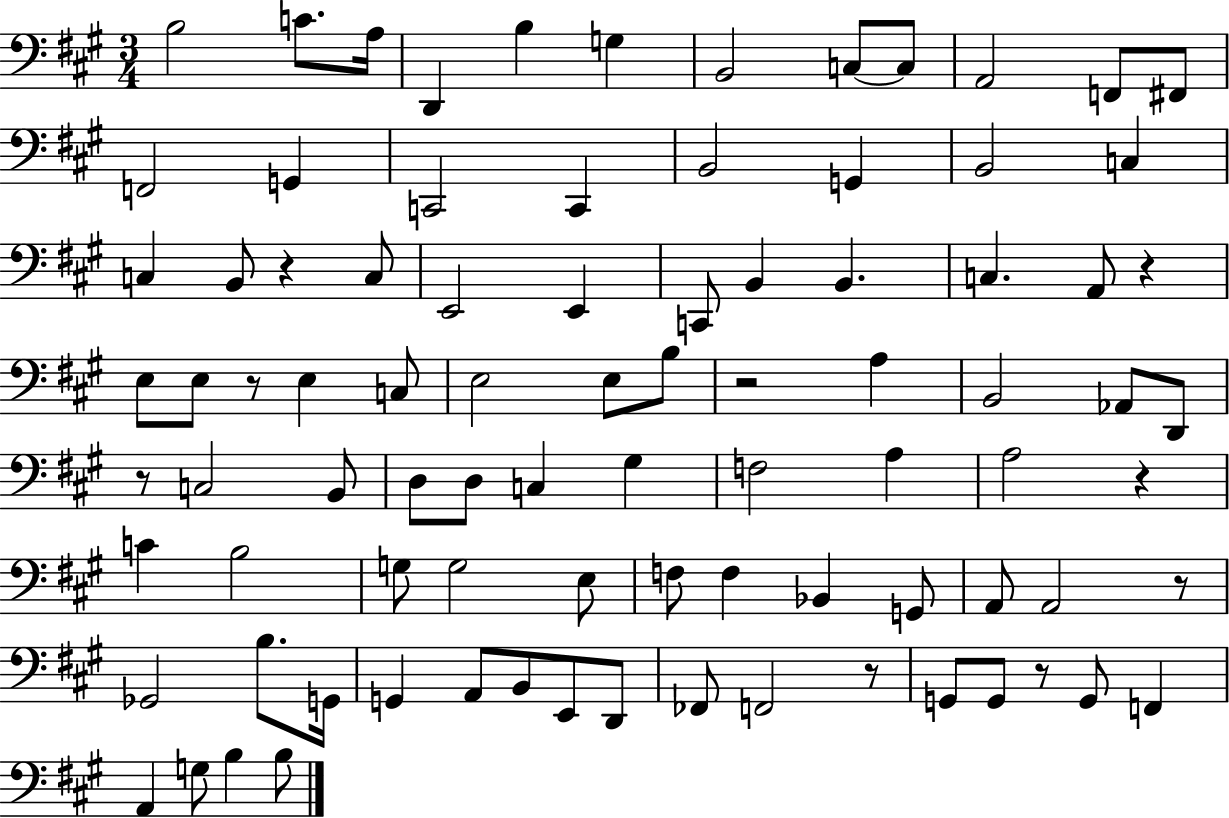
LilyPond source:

{
  \clef bass
  \numericTimeSignature
  \time 3/4
  \key a \major
  b2 c'8. a16 | d,4 b4 g4 | b,2 c8~ c8 | a,2 f,8 fis,8 | \break f,2 g,4 | c,2 c,4 | b,2 g,4 | b,2 c4 | \break c4 b,8 r4 c8 | e,2 e,4 | c,8 b,4 b,4. | c4. a,8 r4 | \break e8 e8 r8 e4 c8 | e2 e8 b8 | r2 a4 | b,2 aes,8 d,8 | \break r8 c2 b,8 | d8 d8 c4 gis4 | f2 a4 | a2 r4 | \break c'4 b2 | g8 g2 e8 | f8 f4 bes,4 g,8 | a,8 a,2 r8 | \break ges,2 b8. g,16 | g,4 a,8 b,8 e,8 d,8 | fes,8 f,2 r8 | g,8 g,8 r8 g,8 f,4 | \break a,4 g8 b4 b8 | \bar "|."
}